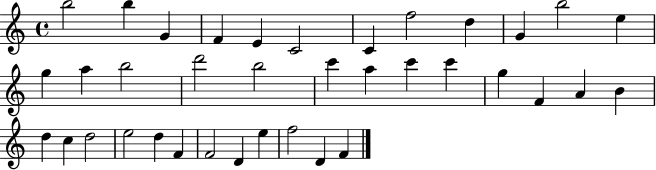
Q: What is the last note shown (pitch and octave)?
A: F4